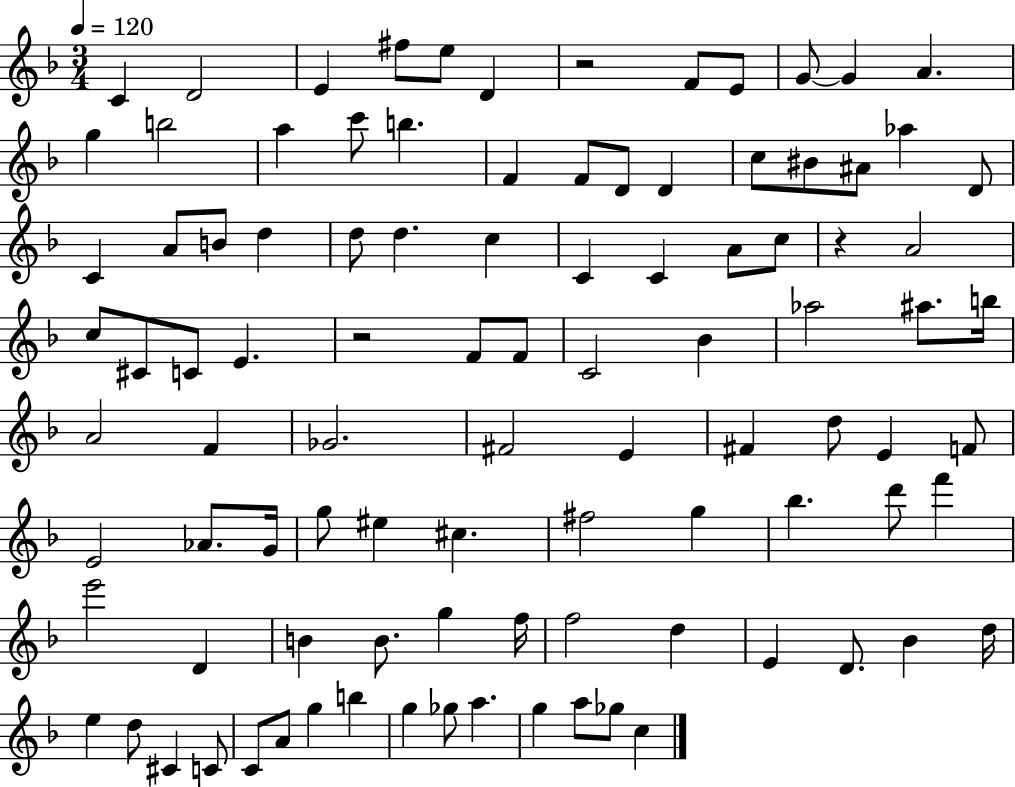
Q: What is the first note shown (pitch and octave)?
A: C4